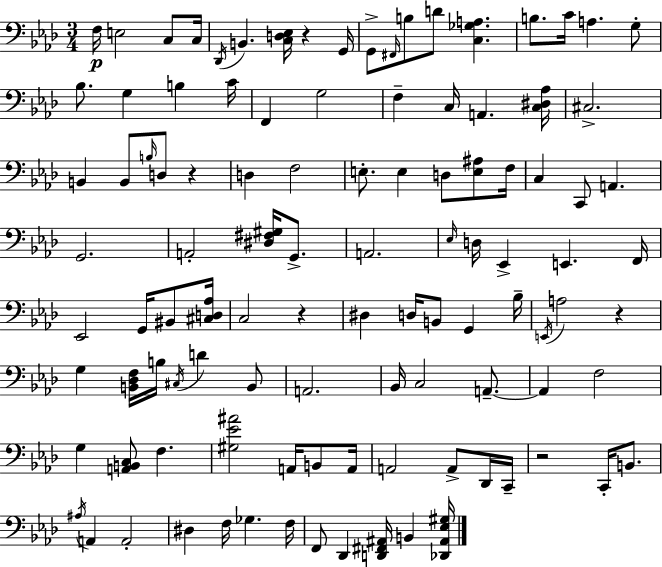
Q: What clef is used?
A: bass